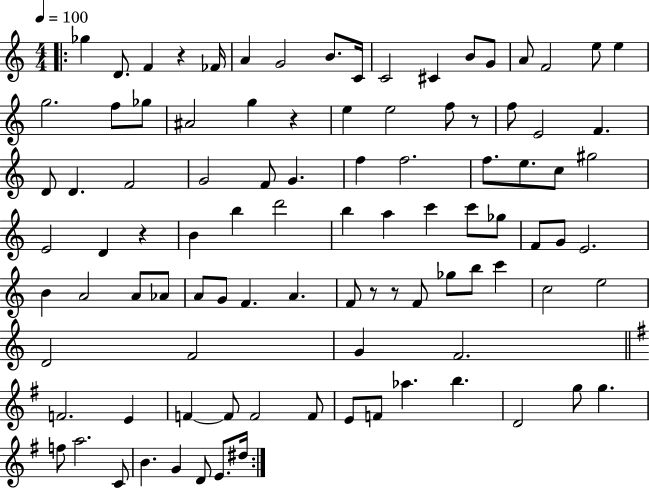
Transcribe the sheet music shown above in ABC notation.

X:1
T:
M:4/4
L:1/8
Q:1/4=100
K:C
|: _g2 D3/2 F2 z2 _F/2 | A2 G4 B3/2 C/2 | C4 ^C2 B G | A F4 e e2 |
g6 f _g | ^A4 g2 z2 | e2 e4 f z | f E4 F3 |
D D3 F4 | G4 F G3 | f2 f6 | f3/2 e3/2 c ^g4 |
E4 D2 z2 | B2 b2 d'4 | b2 a2 c'2 c' _g | F G E6 |
B2 A4 A _A | A G F3 A3 | F z z F _g b c'2 | c4 e4 |
D4 F4 | G2 F6 ||
K:G
=F6 E2 | =F2- =F =F4 =F | E =F _a3 b3 | D4 g g3 |
=f a6 C | B3 G2 D E3/2 ^d/2 :|